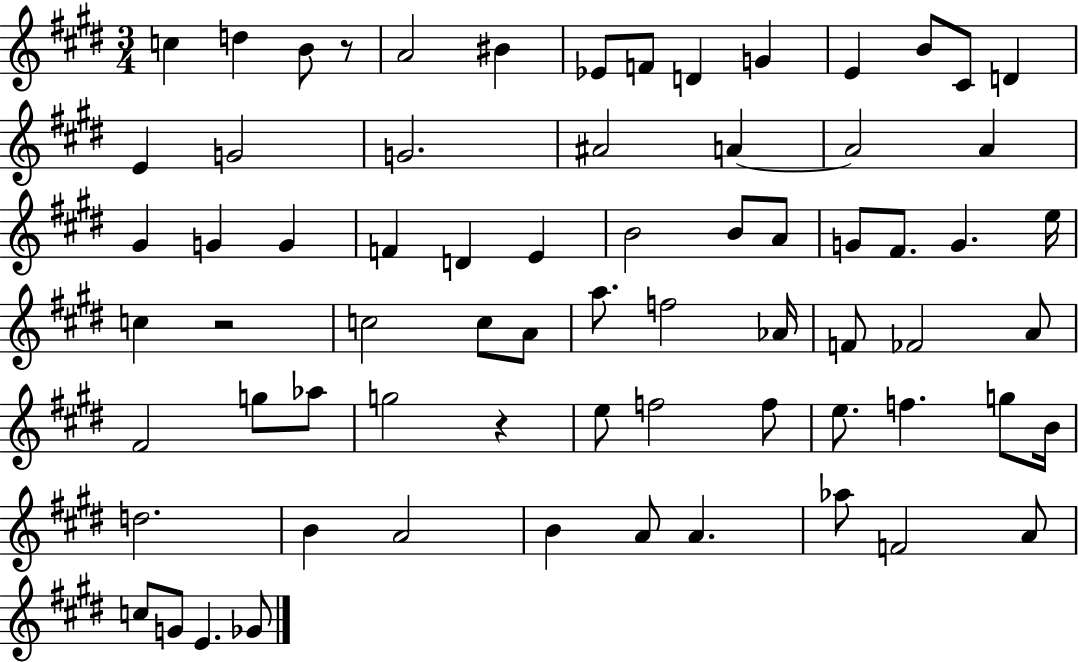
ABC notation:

X:1
T:
M:3/4
L:1/8
K:E
=c2 =d2 B z | A4 ^B2 | _E =F =D2 =G2 | E2 B C =D2 |
E2 =G4 | =G6 | ^A4 =A2- | A4 A2 |
G2 =G2 =G2 | =F2 =D2 E2 | B4 B A | =G F3/2 =G3 e/2 |
=c2 z4 | =c4 =c A | a3/2 =f4 _A/2 | =F _F4 A |
F4 =g _a | =g4 z2 | e =f4 =f | e3/2 =f3 =g B/2 |
=d6 | B2 A4 | B2 A A3 | _a =F4 =A |
=c =G E3 _G |]